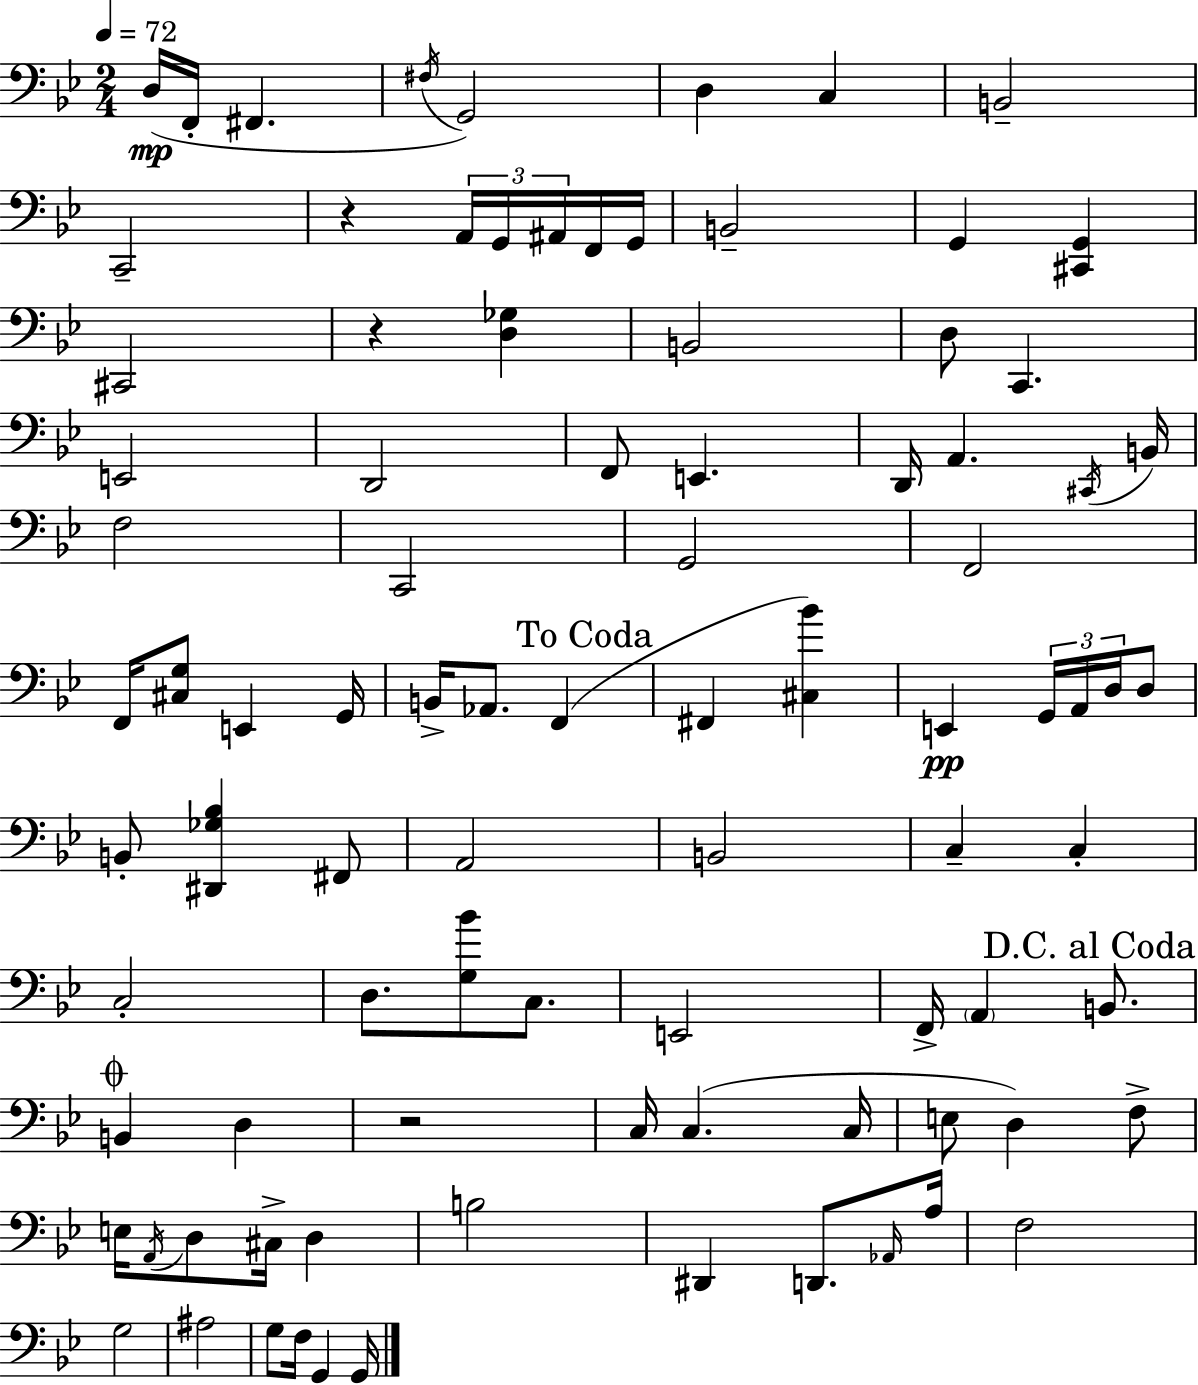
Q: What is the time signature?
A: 2/4